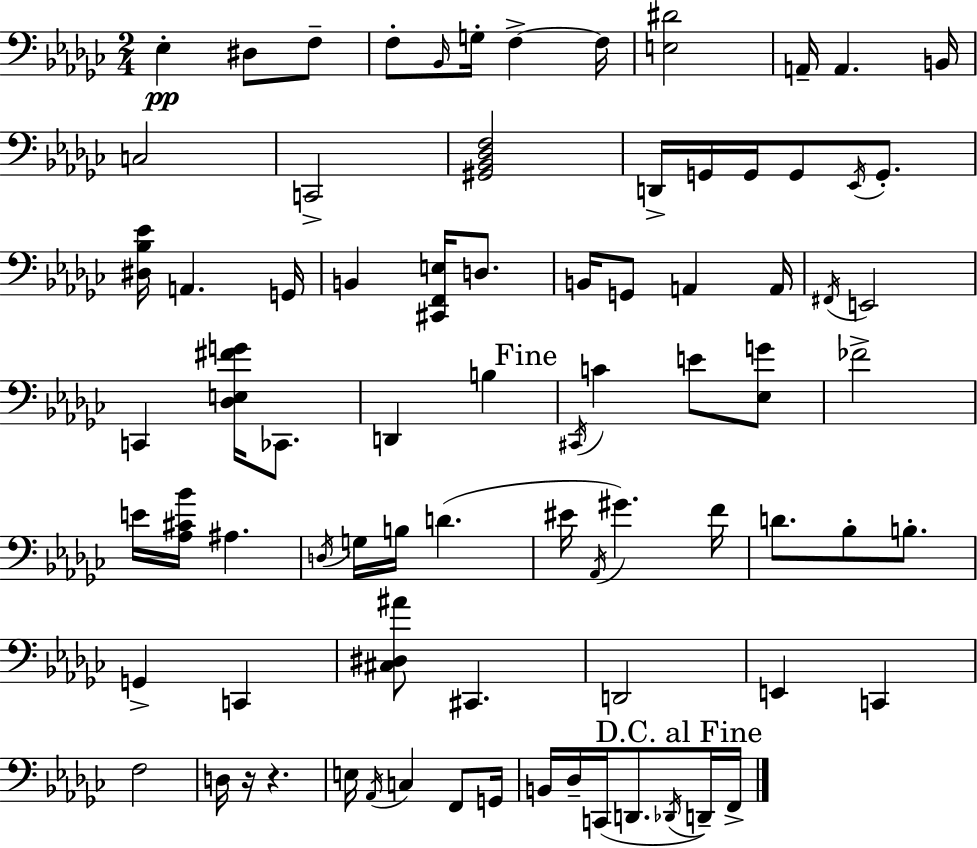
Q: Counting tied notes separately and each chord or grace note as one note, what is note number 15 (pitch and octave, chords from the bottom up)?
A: [G#2,Bb2,Db3,F3]